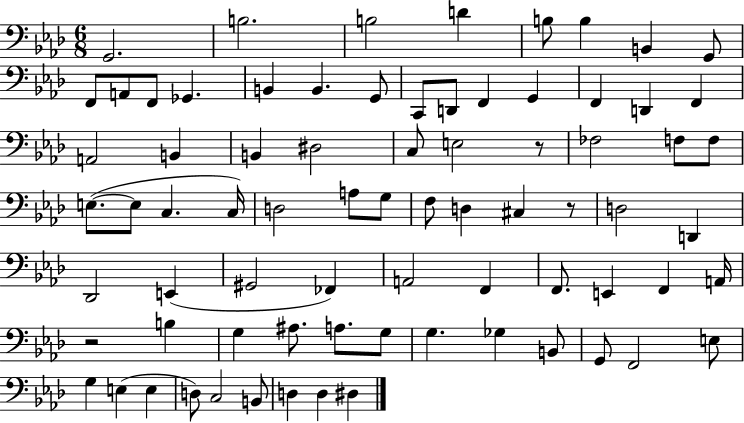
G2/h. B3/h. B3/h D4/q B3/e B3/q B2/q G2/e F2/e A2/e F2/e Gb2/q. B2/q B2/q. G2/e C2/e D2/e F2/q G2/q F2/q D2/q F2/q A2/h B2/q B2/q D#3/h C3/e E3/h R/e Fb3/h F3/e F3/e E3/e. E3/e C3/q. C3/s D3/h A3/e G3/e F3/e D3/q C#3/q R/e D3/h D2/q Db2/h E2/q G#2/h Fb2/q A2/h F2/q F2/e. E2/q F2/q A2/s R/h B3/q G3/q A#3/e. A3/e. G3/e G3/q. Gb3/q B2/e G2/e F2/h E3/e G3/q E3/q E3/q D3/e C3/h B2/e D3/q D3/q D#3/q